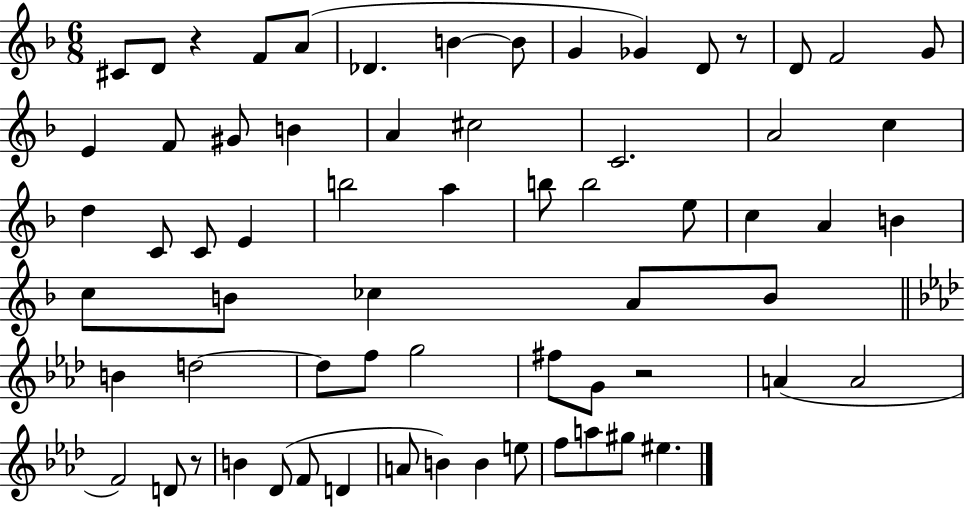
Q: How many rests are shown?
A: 4